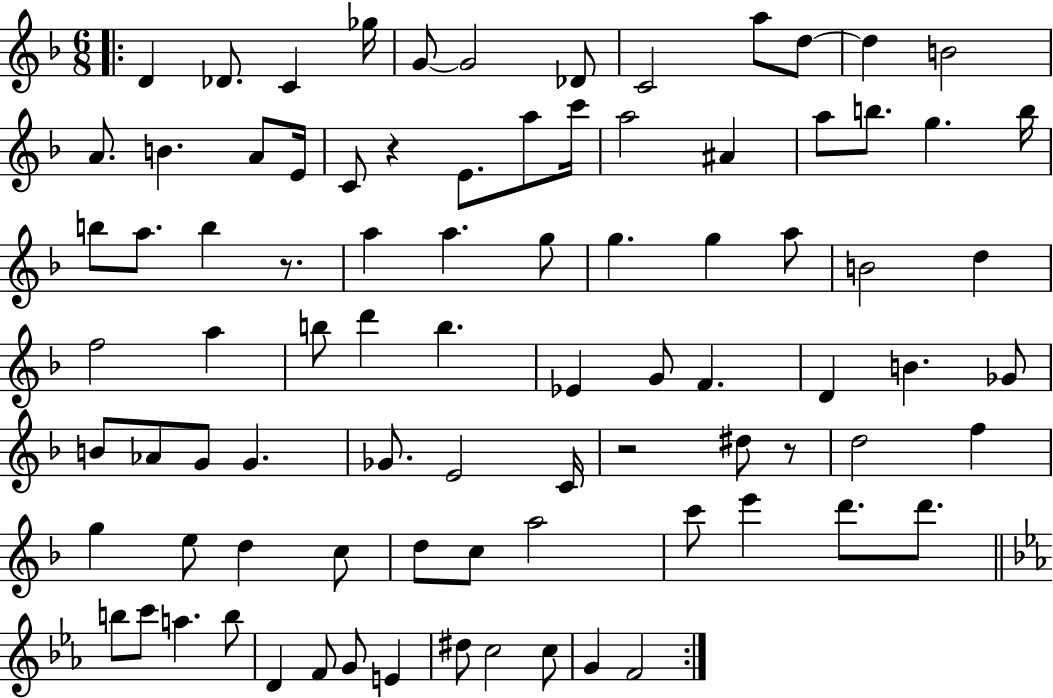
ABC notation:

X:1
T:
M:6/8
L:1/8
K:F
|: D2 _D3/2 C2 _g/2 | G- G4 _D | C4 a d- | d2 =B4 |
A3/2 =B3 A E/2 | C z2 E3/2 a c'/2 | a4 ^A2 | a =b3/2 g3 =b/2 |
=b a3/2 =b2 z3/2 | a2 a3 g | g3 g2 a | =B4 d2 |
f4 a2 | =b d'2 =b3 | _E2 G F3 | D2 =B3 _G |
=B _A G G3 | _G3/2 E4 C/2 | z4 ^d z | d4 f2 |
g2 e d2 c | d c a4 | c' e'2 d'3/2 d'3/2 ||
K:Cm
=b c' =a3 =b | D2 F G =E2 | ^d c4 c | G2 F4 :|